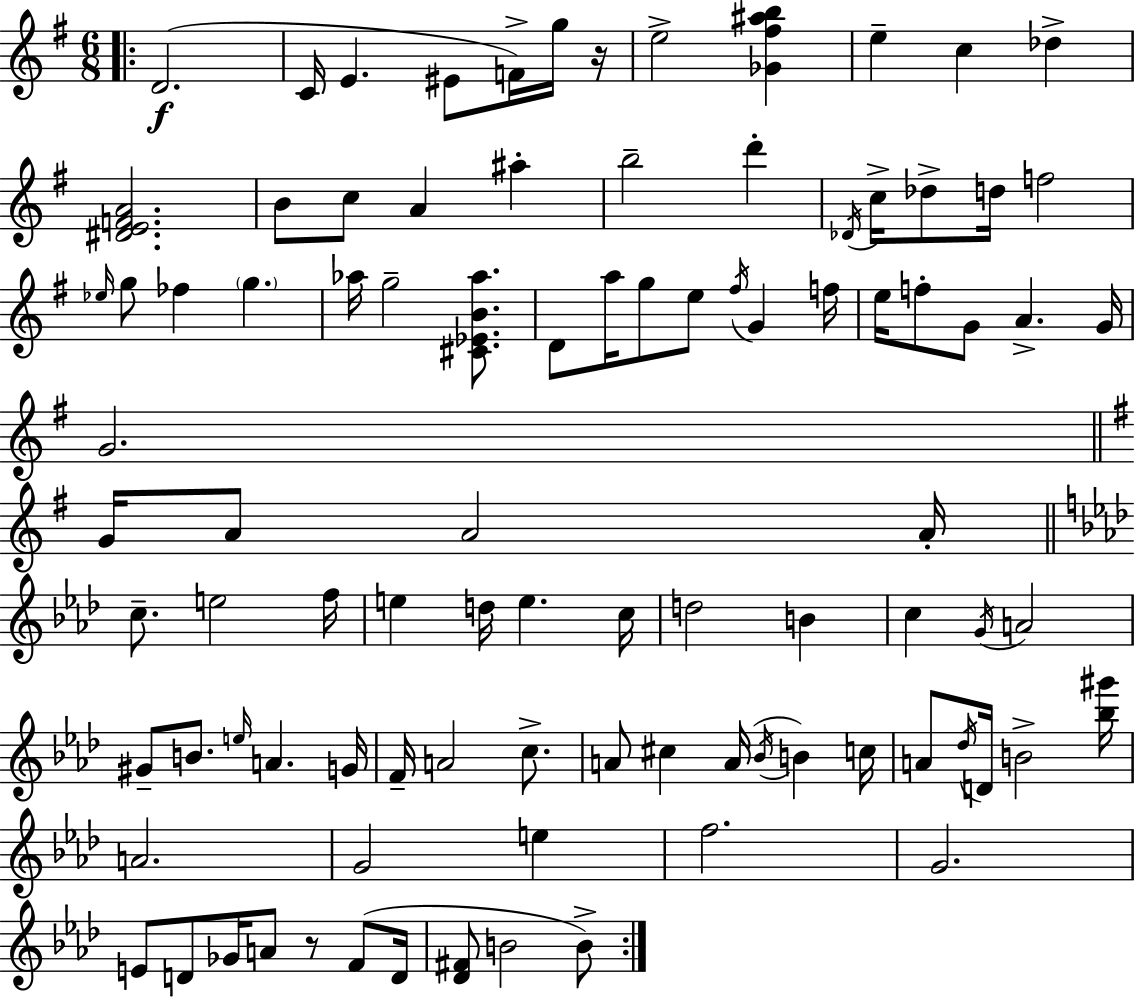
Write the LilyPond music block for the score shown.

{
  \clef treble
  \numericTimeSignature
  \time 6/8
  \key g \major
  \repeat volta 2 { \bar ".|:" d'2.(\f | c'16 e'4. eis'8 f'16->) g''16 r16 | e''2-> <ges' fis'' ais'' b''>4 | e''4-- c''4 des''4-> | \break <dis' e' f' a'>2. | b'8 c''8 a'4 ais''4-. | b''2-- d'''4-. | \acciaccatura { des'16 } c''16-> des''8-> d''16 f''2 | \break \grace { ees''16 } g''8 fes''4 \parenthesize g''4. | aes''16 g''2-- <cis' ees' b' aes''>8. | d'8 a''16 g''8 e''8 \acciaccatura { fis''16 } g'4 f''16 | e''16 f''8-. g'8 a'4.-> g'16 | \break g'2. | \bar "||" \break \key e \minor g'16 a'8 a'2 a'16-. | \bar "||" \break \key f \minor c''8.-- e''2 f''16 | e''4 d''16 e''4. c''16 | d''2 b'4 | c''4 \acciaccatura { g'16 } a'2 | \break gis'8-- b'8. \grace { e''16 } a'4. g'16 | f'16-- a'2 c''8.-> | a'8 cis''4 a'16( \acciaccatura { bes'16 } b'4) c''16 | a'8 \acciaccatura { des''16 } d'16 b'2-> <bes'' gis'''>16 | \break a'2. | g'2 e''4 | f''2. | g'2. | \break e'8 d'8 ges'16 a'8 r8 f'8( d'16 | <des' fis'>8 b'2 b'8->) | }
}